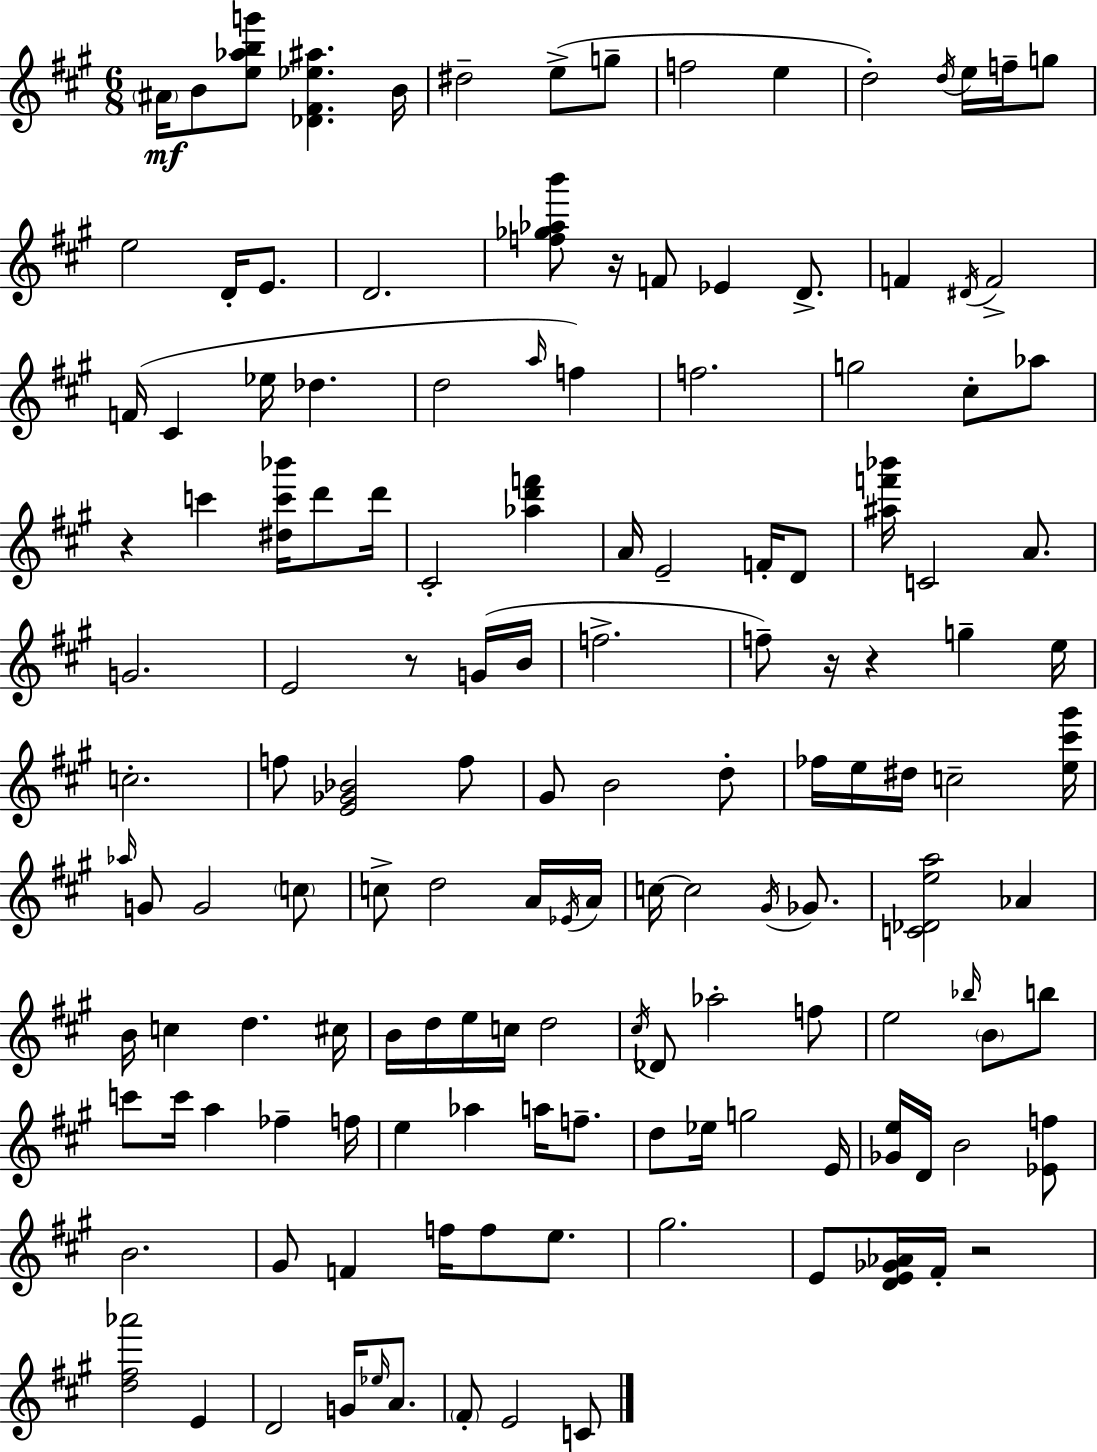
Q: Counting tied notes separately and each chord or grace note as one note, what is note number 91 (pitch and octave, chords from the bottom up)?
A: D5